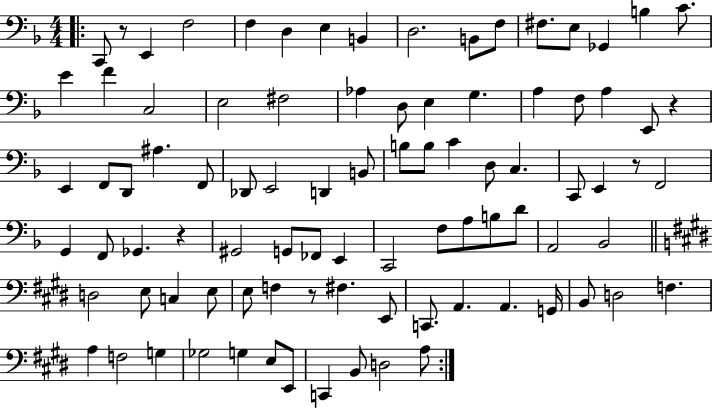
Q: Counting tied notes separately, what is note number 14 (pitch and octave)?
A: B3